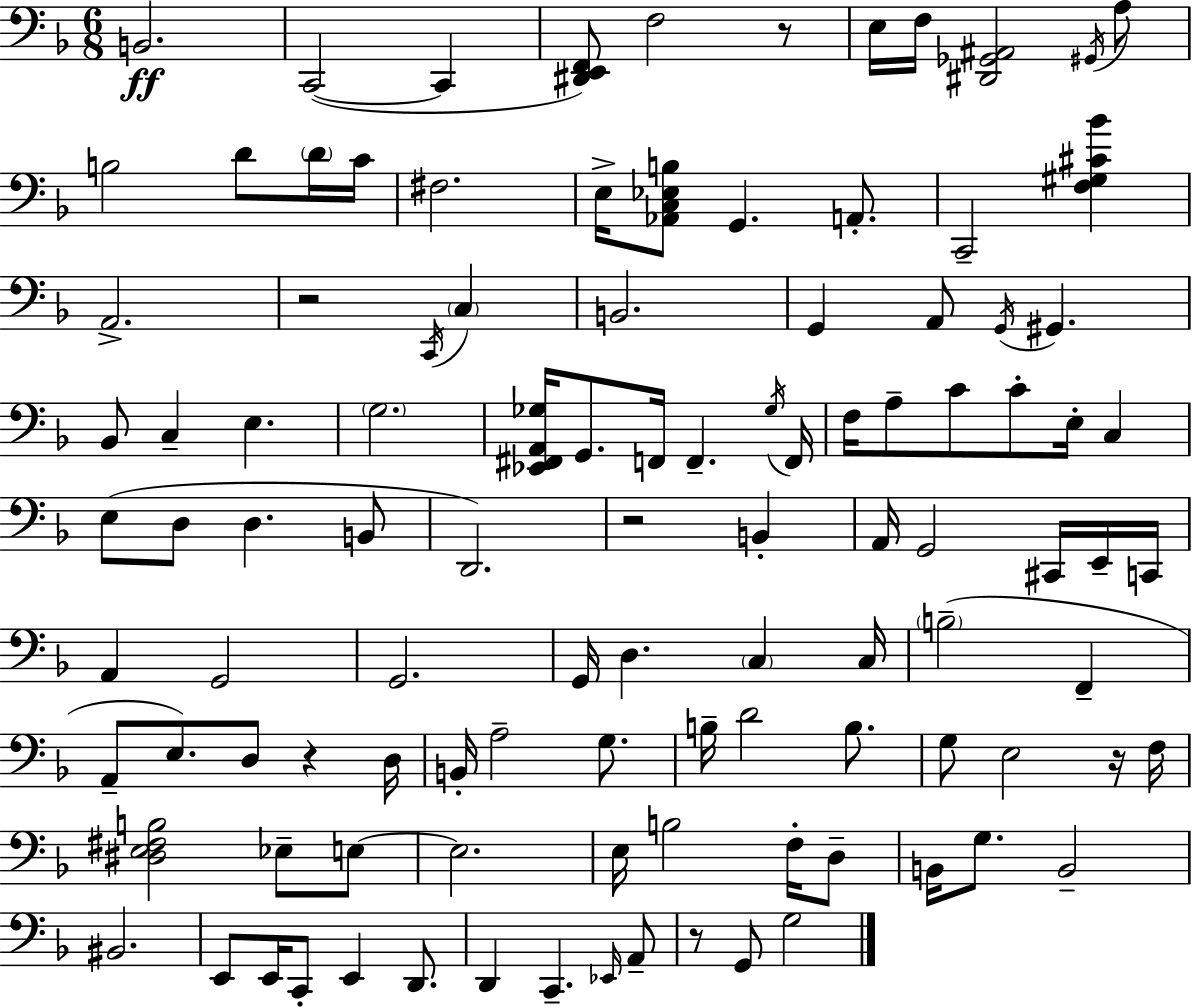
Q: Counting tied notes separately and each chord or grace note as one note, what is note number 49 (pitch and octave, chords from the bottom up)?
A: B2